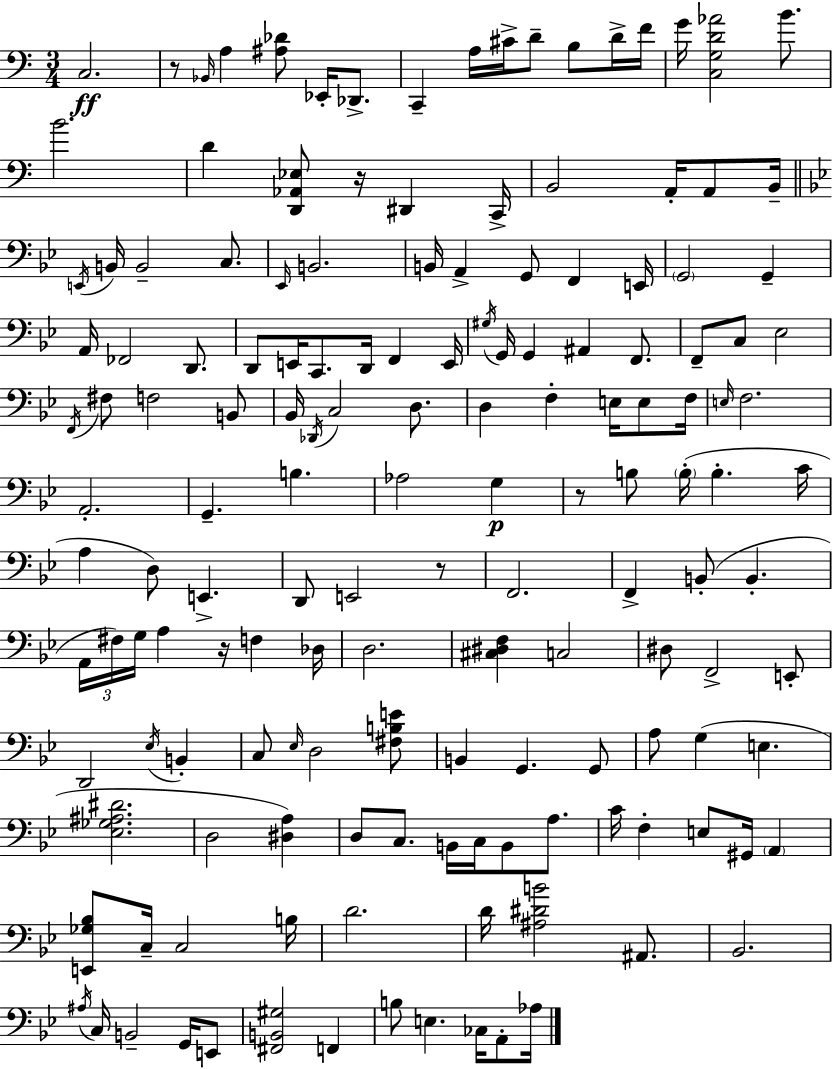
X:1
T:
M:3/4
L:1/8
K:C clef=bass
!ff!C,6 | z {_B,,/2} A,2 [^A,_D] ._E,,/2 !accent!_D,,3/2 | !tenuto!C,,2 A,/2 !accent!^C/2 !tenuto!D B, !accent!D/2 F/2 | G/2 [C,G,D_A]4 B3/2 |
B6 | D2 [D,,_A,,_E,] z/2 ^D,,2 !accent!C,,/2 | B,,4 .A,,/2 A,, !tenuto!B,,/2 ||
K:Gm clef=bass
{/=E,,/2} =B,,/2 !tenuto!=B,,4 C,3/2 | {E,,/2} =B,,6 | =B,,/2 !accent!A,,2 G,, F,,2 =E,,/2 | G,,4 !tenuto!G,,2 |
A,,/2 _F,,4 D,,3/2 | D,, =E,,/2 C,,3/2 D,,/2 F,,2 =E,,/2 | {/^G,/2} =G,,/2 =G,,2 ^A,,2 F,,3/2 | !tenuto!F,, C, E,4 |
{/F,,/2} ^F, =F,4 =B,, | B,,/2 {/_D,,/2} C,4 =D,3/2 | D,2 .F,2 =E,/2 =E, F,/2 | {=E,/2} F,6 |
.A,,6 | !tenuto!G,,3 =B,3 | _A,4 !p!G,2 | z =B, (.=B,/2 .=B,3 C/2 |
A,2 D,) !accent!=E,,3 | D,, =E,,4 z | F,,6 | !accent!F,,2 (.=B,, .=B,,3 |
(3A,,/2 ^F,/2) G,/2 A,2 z/2 =F,2 _D,/2 | D,6 | [^C,^D,F,]2 =C,4 | ^D, !accent!F,,4 .=E,, |
D,,4 {/E,/2} .=B,,2 | C, {E,/2} D,4 [^F,=B,=E] | =B,,2 G,,3 G,, | A, (G,2 =E,3 |
[E,_G,^A,^D]6 | D,4 [^D,A,]2) | D, C,3/2 =B,,/2 C,/2 =B,, A,3/2 | C/2 .F,2 =E, ^G,,/2 A,,2 |
[=E,,_G,B,] !tenuto!C,/2 C,4 =B,/2 | D6 | D/2 [^A,^D=B]4 ^A,,3/2 | B,,6 |
{/^A,/2} C,/2 !tenuto!=B,,4 G,,/2 =E,, | [^F,,=B,,^G,]4 =F,,2 | =B, =E,3 _C,/2 .A,, _A,/2 |]